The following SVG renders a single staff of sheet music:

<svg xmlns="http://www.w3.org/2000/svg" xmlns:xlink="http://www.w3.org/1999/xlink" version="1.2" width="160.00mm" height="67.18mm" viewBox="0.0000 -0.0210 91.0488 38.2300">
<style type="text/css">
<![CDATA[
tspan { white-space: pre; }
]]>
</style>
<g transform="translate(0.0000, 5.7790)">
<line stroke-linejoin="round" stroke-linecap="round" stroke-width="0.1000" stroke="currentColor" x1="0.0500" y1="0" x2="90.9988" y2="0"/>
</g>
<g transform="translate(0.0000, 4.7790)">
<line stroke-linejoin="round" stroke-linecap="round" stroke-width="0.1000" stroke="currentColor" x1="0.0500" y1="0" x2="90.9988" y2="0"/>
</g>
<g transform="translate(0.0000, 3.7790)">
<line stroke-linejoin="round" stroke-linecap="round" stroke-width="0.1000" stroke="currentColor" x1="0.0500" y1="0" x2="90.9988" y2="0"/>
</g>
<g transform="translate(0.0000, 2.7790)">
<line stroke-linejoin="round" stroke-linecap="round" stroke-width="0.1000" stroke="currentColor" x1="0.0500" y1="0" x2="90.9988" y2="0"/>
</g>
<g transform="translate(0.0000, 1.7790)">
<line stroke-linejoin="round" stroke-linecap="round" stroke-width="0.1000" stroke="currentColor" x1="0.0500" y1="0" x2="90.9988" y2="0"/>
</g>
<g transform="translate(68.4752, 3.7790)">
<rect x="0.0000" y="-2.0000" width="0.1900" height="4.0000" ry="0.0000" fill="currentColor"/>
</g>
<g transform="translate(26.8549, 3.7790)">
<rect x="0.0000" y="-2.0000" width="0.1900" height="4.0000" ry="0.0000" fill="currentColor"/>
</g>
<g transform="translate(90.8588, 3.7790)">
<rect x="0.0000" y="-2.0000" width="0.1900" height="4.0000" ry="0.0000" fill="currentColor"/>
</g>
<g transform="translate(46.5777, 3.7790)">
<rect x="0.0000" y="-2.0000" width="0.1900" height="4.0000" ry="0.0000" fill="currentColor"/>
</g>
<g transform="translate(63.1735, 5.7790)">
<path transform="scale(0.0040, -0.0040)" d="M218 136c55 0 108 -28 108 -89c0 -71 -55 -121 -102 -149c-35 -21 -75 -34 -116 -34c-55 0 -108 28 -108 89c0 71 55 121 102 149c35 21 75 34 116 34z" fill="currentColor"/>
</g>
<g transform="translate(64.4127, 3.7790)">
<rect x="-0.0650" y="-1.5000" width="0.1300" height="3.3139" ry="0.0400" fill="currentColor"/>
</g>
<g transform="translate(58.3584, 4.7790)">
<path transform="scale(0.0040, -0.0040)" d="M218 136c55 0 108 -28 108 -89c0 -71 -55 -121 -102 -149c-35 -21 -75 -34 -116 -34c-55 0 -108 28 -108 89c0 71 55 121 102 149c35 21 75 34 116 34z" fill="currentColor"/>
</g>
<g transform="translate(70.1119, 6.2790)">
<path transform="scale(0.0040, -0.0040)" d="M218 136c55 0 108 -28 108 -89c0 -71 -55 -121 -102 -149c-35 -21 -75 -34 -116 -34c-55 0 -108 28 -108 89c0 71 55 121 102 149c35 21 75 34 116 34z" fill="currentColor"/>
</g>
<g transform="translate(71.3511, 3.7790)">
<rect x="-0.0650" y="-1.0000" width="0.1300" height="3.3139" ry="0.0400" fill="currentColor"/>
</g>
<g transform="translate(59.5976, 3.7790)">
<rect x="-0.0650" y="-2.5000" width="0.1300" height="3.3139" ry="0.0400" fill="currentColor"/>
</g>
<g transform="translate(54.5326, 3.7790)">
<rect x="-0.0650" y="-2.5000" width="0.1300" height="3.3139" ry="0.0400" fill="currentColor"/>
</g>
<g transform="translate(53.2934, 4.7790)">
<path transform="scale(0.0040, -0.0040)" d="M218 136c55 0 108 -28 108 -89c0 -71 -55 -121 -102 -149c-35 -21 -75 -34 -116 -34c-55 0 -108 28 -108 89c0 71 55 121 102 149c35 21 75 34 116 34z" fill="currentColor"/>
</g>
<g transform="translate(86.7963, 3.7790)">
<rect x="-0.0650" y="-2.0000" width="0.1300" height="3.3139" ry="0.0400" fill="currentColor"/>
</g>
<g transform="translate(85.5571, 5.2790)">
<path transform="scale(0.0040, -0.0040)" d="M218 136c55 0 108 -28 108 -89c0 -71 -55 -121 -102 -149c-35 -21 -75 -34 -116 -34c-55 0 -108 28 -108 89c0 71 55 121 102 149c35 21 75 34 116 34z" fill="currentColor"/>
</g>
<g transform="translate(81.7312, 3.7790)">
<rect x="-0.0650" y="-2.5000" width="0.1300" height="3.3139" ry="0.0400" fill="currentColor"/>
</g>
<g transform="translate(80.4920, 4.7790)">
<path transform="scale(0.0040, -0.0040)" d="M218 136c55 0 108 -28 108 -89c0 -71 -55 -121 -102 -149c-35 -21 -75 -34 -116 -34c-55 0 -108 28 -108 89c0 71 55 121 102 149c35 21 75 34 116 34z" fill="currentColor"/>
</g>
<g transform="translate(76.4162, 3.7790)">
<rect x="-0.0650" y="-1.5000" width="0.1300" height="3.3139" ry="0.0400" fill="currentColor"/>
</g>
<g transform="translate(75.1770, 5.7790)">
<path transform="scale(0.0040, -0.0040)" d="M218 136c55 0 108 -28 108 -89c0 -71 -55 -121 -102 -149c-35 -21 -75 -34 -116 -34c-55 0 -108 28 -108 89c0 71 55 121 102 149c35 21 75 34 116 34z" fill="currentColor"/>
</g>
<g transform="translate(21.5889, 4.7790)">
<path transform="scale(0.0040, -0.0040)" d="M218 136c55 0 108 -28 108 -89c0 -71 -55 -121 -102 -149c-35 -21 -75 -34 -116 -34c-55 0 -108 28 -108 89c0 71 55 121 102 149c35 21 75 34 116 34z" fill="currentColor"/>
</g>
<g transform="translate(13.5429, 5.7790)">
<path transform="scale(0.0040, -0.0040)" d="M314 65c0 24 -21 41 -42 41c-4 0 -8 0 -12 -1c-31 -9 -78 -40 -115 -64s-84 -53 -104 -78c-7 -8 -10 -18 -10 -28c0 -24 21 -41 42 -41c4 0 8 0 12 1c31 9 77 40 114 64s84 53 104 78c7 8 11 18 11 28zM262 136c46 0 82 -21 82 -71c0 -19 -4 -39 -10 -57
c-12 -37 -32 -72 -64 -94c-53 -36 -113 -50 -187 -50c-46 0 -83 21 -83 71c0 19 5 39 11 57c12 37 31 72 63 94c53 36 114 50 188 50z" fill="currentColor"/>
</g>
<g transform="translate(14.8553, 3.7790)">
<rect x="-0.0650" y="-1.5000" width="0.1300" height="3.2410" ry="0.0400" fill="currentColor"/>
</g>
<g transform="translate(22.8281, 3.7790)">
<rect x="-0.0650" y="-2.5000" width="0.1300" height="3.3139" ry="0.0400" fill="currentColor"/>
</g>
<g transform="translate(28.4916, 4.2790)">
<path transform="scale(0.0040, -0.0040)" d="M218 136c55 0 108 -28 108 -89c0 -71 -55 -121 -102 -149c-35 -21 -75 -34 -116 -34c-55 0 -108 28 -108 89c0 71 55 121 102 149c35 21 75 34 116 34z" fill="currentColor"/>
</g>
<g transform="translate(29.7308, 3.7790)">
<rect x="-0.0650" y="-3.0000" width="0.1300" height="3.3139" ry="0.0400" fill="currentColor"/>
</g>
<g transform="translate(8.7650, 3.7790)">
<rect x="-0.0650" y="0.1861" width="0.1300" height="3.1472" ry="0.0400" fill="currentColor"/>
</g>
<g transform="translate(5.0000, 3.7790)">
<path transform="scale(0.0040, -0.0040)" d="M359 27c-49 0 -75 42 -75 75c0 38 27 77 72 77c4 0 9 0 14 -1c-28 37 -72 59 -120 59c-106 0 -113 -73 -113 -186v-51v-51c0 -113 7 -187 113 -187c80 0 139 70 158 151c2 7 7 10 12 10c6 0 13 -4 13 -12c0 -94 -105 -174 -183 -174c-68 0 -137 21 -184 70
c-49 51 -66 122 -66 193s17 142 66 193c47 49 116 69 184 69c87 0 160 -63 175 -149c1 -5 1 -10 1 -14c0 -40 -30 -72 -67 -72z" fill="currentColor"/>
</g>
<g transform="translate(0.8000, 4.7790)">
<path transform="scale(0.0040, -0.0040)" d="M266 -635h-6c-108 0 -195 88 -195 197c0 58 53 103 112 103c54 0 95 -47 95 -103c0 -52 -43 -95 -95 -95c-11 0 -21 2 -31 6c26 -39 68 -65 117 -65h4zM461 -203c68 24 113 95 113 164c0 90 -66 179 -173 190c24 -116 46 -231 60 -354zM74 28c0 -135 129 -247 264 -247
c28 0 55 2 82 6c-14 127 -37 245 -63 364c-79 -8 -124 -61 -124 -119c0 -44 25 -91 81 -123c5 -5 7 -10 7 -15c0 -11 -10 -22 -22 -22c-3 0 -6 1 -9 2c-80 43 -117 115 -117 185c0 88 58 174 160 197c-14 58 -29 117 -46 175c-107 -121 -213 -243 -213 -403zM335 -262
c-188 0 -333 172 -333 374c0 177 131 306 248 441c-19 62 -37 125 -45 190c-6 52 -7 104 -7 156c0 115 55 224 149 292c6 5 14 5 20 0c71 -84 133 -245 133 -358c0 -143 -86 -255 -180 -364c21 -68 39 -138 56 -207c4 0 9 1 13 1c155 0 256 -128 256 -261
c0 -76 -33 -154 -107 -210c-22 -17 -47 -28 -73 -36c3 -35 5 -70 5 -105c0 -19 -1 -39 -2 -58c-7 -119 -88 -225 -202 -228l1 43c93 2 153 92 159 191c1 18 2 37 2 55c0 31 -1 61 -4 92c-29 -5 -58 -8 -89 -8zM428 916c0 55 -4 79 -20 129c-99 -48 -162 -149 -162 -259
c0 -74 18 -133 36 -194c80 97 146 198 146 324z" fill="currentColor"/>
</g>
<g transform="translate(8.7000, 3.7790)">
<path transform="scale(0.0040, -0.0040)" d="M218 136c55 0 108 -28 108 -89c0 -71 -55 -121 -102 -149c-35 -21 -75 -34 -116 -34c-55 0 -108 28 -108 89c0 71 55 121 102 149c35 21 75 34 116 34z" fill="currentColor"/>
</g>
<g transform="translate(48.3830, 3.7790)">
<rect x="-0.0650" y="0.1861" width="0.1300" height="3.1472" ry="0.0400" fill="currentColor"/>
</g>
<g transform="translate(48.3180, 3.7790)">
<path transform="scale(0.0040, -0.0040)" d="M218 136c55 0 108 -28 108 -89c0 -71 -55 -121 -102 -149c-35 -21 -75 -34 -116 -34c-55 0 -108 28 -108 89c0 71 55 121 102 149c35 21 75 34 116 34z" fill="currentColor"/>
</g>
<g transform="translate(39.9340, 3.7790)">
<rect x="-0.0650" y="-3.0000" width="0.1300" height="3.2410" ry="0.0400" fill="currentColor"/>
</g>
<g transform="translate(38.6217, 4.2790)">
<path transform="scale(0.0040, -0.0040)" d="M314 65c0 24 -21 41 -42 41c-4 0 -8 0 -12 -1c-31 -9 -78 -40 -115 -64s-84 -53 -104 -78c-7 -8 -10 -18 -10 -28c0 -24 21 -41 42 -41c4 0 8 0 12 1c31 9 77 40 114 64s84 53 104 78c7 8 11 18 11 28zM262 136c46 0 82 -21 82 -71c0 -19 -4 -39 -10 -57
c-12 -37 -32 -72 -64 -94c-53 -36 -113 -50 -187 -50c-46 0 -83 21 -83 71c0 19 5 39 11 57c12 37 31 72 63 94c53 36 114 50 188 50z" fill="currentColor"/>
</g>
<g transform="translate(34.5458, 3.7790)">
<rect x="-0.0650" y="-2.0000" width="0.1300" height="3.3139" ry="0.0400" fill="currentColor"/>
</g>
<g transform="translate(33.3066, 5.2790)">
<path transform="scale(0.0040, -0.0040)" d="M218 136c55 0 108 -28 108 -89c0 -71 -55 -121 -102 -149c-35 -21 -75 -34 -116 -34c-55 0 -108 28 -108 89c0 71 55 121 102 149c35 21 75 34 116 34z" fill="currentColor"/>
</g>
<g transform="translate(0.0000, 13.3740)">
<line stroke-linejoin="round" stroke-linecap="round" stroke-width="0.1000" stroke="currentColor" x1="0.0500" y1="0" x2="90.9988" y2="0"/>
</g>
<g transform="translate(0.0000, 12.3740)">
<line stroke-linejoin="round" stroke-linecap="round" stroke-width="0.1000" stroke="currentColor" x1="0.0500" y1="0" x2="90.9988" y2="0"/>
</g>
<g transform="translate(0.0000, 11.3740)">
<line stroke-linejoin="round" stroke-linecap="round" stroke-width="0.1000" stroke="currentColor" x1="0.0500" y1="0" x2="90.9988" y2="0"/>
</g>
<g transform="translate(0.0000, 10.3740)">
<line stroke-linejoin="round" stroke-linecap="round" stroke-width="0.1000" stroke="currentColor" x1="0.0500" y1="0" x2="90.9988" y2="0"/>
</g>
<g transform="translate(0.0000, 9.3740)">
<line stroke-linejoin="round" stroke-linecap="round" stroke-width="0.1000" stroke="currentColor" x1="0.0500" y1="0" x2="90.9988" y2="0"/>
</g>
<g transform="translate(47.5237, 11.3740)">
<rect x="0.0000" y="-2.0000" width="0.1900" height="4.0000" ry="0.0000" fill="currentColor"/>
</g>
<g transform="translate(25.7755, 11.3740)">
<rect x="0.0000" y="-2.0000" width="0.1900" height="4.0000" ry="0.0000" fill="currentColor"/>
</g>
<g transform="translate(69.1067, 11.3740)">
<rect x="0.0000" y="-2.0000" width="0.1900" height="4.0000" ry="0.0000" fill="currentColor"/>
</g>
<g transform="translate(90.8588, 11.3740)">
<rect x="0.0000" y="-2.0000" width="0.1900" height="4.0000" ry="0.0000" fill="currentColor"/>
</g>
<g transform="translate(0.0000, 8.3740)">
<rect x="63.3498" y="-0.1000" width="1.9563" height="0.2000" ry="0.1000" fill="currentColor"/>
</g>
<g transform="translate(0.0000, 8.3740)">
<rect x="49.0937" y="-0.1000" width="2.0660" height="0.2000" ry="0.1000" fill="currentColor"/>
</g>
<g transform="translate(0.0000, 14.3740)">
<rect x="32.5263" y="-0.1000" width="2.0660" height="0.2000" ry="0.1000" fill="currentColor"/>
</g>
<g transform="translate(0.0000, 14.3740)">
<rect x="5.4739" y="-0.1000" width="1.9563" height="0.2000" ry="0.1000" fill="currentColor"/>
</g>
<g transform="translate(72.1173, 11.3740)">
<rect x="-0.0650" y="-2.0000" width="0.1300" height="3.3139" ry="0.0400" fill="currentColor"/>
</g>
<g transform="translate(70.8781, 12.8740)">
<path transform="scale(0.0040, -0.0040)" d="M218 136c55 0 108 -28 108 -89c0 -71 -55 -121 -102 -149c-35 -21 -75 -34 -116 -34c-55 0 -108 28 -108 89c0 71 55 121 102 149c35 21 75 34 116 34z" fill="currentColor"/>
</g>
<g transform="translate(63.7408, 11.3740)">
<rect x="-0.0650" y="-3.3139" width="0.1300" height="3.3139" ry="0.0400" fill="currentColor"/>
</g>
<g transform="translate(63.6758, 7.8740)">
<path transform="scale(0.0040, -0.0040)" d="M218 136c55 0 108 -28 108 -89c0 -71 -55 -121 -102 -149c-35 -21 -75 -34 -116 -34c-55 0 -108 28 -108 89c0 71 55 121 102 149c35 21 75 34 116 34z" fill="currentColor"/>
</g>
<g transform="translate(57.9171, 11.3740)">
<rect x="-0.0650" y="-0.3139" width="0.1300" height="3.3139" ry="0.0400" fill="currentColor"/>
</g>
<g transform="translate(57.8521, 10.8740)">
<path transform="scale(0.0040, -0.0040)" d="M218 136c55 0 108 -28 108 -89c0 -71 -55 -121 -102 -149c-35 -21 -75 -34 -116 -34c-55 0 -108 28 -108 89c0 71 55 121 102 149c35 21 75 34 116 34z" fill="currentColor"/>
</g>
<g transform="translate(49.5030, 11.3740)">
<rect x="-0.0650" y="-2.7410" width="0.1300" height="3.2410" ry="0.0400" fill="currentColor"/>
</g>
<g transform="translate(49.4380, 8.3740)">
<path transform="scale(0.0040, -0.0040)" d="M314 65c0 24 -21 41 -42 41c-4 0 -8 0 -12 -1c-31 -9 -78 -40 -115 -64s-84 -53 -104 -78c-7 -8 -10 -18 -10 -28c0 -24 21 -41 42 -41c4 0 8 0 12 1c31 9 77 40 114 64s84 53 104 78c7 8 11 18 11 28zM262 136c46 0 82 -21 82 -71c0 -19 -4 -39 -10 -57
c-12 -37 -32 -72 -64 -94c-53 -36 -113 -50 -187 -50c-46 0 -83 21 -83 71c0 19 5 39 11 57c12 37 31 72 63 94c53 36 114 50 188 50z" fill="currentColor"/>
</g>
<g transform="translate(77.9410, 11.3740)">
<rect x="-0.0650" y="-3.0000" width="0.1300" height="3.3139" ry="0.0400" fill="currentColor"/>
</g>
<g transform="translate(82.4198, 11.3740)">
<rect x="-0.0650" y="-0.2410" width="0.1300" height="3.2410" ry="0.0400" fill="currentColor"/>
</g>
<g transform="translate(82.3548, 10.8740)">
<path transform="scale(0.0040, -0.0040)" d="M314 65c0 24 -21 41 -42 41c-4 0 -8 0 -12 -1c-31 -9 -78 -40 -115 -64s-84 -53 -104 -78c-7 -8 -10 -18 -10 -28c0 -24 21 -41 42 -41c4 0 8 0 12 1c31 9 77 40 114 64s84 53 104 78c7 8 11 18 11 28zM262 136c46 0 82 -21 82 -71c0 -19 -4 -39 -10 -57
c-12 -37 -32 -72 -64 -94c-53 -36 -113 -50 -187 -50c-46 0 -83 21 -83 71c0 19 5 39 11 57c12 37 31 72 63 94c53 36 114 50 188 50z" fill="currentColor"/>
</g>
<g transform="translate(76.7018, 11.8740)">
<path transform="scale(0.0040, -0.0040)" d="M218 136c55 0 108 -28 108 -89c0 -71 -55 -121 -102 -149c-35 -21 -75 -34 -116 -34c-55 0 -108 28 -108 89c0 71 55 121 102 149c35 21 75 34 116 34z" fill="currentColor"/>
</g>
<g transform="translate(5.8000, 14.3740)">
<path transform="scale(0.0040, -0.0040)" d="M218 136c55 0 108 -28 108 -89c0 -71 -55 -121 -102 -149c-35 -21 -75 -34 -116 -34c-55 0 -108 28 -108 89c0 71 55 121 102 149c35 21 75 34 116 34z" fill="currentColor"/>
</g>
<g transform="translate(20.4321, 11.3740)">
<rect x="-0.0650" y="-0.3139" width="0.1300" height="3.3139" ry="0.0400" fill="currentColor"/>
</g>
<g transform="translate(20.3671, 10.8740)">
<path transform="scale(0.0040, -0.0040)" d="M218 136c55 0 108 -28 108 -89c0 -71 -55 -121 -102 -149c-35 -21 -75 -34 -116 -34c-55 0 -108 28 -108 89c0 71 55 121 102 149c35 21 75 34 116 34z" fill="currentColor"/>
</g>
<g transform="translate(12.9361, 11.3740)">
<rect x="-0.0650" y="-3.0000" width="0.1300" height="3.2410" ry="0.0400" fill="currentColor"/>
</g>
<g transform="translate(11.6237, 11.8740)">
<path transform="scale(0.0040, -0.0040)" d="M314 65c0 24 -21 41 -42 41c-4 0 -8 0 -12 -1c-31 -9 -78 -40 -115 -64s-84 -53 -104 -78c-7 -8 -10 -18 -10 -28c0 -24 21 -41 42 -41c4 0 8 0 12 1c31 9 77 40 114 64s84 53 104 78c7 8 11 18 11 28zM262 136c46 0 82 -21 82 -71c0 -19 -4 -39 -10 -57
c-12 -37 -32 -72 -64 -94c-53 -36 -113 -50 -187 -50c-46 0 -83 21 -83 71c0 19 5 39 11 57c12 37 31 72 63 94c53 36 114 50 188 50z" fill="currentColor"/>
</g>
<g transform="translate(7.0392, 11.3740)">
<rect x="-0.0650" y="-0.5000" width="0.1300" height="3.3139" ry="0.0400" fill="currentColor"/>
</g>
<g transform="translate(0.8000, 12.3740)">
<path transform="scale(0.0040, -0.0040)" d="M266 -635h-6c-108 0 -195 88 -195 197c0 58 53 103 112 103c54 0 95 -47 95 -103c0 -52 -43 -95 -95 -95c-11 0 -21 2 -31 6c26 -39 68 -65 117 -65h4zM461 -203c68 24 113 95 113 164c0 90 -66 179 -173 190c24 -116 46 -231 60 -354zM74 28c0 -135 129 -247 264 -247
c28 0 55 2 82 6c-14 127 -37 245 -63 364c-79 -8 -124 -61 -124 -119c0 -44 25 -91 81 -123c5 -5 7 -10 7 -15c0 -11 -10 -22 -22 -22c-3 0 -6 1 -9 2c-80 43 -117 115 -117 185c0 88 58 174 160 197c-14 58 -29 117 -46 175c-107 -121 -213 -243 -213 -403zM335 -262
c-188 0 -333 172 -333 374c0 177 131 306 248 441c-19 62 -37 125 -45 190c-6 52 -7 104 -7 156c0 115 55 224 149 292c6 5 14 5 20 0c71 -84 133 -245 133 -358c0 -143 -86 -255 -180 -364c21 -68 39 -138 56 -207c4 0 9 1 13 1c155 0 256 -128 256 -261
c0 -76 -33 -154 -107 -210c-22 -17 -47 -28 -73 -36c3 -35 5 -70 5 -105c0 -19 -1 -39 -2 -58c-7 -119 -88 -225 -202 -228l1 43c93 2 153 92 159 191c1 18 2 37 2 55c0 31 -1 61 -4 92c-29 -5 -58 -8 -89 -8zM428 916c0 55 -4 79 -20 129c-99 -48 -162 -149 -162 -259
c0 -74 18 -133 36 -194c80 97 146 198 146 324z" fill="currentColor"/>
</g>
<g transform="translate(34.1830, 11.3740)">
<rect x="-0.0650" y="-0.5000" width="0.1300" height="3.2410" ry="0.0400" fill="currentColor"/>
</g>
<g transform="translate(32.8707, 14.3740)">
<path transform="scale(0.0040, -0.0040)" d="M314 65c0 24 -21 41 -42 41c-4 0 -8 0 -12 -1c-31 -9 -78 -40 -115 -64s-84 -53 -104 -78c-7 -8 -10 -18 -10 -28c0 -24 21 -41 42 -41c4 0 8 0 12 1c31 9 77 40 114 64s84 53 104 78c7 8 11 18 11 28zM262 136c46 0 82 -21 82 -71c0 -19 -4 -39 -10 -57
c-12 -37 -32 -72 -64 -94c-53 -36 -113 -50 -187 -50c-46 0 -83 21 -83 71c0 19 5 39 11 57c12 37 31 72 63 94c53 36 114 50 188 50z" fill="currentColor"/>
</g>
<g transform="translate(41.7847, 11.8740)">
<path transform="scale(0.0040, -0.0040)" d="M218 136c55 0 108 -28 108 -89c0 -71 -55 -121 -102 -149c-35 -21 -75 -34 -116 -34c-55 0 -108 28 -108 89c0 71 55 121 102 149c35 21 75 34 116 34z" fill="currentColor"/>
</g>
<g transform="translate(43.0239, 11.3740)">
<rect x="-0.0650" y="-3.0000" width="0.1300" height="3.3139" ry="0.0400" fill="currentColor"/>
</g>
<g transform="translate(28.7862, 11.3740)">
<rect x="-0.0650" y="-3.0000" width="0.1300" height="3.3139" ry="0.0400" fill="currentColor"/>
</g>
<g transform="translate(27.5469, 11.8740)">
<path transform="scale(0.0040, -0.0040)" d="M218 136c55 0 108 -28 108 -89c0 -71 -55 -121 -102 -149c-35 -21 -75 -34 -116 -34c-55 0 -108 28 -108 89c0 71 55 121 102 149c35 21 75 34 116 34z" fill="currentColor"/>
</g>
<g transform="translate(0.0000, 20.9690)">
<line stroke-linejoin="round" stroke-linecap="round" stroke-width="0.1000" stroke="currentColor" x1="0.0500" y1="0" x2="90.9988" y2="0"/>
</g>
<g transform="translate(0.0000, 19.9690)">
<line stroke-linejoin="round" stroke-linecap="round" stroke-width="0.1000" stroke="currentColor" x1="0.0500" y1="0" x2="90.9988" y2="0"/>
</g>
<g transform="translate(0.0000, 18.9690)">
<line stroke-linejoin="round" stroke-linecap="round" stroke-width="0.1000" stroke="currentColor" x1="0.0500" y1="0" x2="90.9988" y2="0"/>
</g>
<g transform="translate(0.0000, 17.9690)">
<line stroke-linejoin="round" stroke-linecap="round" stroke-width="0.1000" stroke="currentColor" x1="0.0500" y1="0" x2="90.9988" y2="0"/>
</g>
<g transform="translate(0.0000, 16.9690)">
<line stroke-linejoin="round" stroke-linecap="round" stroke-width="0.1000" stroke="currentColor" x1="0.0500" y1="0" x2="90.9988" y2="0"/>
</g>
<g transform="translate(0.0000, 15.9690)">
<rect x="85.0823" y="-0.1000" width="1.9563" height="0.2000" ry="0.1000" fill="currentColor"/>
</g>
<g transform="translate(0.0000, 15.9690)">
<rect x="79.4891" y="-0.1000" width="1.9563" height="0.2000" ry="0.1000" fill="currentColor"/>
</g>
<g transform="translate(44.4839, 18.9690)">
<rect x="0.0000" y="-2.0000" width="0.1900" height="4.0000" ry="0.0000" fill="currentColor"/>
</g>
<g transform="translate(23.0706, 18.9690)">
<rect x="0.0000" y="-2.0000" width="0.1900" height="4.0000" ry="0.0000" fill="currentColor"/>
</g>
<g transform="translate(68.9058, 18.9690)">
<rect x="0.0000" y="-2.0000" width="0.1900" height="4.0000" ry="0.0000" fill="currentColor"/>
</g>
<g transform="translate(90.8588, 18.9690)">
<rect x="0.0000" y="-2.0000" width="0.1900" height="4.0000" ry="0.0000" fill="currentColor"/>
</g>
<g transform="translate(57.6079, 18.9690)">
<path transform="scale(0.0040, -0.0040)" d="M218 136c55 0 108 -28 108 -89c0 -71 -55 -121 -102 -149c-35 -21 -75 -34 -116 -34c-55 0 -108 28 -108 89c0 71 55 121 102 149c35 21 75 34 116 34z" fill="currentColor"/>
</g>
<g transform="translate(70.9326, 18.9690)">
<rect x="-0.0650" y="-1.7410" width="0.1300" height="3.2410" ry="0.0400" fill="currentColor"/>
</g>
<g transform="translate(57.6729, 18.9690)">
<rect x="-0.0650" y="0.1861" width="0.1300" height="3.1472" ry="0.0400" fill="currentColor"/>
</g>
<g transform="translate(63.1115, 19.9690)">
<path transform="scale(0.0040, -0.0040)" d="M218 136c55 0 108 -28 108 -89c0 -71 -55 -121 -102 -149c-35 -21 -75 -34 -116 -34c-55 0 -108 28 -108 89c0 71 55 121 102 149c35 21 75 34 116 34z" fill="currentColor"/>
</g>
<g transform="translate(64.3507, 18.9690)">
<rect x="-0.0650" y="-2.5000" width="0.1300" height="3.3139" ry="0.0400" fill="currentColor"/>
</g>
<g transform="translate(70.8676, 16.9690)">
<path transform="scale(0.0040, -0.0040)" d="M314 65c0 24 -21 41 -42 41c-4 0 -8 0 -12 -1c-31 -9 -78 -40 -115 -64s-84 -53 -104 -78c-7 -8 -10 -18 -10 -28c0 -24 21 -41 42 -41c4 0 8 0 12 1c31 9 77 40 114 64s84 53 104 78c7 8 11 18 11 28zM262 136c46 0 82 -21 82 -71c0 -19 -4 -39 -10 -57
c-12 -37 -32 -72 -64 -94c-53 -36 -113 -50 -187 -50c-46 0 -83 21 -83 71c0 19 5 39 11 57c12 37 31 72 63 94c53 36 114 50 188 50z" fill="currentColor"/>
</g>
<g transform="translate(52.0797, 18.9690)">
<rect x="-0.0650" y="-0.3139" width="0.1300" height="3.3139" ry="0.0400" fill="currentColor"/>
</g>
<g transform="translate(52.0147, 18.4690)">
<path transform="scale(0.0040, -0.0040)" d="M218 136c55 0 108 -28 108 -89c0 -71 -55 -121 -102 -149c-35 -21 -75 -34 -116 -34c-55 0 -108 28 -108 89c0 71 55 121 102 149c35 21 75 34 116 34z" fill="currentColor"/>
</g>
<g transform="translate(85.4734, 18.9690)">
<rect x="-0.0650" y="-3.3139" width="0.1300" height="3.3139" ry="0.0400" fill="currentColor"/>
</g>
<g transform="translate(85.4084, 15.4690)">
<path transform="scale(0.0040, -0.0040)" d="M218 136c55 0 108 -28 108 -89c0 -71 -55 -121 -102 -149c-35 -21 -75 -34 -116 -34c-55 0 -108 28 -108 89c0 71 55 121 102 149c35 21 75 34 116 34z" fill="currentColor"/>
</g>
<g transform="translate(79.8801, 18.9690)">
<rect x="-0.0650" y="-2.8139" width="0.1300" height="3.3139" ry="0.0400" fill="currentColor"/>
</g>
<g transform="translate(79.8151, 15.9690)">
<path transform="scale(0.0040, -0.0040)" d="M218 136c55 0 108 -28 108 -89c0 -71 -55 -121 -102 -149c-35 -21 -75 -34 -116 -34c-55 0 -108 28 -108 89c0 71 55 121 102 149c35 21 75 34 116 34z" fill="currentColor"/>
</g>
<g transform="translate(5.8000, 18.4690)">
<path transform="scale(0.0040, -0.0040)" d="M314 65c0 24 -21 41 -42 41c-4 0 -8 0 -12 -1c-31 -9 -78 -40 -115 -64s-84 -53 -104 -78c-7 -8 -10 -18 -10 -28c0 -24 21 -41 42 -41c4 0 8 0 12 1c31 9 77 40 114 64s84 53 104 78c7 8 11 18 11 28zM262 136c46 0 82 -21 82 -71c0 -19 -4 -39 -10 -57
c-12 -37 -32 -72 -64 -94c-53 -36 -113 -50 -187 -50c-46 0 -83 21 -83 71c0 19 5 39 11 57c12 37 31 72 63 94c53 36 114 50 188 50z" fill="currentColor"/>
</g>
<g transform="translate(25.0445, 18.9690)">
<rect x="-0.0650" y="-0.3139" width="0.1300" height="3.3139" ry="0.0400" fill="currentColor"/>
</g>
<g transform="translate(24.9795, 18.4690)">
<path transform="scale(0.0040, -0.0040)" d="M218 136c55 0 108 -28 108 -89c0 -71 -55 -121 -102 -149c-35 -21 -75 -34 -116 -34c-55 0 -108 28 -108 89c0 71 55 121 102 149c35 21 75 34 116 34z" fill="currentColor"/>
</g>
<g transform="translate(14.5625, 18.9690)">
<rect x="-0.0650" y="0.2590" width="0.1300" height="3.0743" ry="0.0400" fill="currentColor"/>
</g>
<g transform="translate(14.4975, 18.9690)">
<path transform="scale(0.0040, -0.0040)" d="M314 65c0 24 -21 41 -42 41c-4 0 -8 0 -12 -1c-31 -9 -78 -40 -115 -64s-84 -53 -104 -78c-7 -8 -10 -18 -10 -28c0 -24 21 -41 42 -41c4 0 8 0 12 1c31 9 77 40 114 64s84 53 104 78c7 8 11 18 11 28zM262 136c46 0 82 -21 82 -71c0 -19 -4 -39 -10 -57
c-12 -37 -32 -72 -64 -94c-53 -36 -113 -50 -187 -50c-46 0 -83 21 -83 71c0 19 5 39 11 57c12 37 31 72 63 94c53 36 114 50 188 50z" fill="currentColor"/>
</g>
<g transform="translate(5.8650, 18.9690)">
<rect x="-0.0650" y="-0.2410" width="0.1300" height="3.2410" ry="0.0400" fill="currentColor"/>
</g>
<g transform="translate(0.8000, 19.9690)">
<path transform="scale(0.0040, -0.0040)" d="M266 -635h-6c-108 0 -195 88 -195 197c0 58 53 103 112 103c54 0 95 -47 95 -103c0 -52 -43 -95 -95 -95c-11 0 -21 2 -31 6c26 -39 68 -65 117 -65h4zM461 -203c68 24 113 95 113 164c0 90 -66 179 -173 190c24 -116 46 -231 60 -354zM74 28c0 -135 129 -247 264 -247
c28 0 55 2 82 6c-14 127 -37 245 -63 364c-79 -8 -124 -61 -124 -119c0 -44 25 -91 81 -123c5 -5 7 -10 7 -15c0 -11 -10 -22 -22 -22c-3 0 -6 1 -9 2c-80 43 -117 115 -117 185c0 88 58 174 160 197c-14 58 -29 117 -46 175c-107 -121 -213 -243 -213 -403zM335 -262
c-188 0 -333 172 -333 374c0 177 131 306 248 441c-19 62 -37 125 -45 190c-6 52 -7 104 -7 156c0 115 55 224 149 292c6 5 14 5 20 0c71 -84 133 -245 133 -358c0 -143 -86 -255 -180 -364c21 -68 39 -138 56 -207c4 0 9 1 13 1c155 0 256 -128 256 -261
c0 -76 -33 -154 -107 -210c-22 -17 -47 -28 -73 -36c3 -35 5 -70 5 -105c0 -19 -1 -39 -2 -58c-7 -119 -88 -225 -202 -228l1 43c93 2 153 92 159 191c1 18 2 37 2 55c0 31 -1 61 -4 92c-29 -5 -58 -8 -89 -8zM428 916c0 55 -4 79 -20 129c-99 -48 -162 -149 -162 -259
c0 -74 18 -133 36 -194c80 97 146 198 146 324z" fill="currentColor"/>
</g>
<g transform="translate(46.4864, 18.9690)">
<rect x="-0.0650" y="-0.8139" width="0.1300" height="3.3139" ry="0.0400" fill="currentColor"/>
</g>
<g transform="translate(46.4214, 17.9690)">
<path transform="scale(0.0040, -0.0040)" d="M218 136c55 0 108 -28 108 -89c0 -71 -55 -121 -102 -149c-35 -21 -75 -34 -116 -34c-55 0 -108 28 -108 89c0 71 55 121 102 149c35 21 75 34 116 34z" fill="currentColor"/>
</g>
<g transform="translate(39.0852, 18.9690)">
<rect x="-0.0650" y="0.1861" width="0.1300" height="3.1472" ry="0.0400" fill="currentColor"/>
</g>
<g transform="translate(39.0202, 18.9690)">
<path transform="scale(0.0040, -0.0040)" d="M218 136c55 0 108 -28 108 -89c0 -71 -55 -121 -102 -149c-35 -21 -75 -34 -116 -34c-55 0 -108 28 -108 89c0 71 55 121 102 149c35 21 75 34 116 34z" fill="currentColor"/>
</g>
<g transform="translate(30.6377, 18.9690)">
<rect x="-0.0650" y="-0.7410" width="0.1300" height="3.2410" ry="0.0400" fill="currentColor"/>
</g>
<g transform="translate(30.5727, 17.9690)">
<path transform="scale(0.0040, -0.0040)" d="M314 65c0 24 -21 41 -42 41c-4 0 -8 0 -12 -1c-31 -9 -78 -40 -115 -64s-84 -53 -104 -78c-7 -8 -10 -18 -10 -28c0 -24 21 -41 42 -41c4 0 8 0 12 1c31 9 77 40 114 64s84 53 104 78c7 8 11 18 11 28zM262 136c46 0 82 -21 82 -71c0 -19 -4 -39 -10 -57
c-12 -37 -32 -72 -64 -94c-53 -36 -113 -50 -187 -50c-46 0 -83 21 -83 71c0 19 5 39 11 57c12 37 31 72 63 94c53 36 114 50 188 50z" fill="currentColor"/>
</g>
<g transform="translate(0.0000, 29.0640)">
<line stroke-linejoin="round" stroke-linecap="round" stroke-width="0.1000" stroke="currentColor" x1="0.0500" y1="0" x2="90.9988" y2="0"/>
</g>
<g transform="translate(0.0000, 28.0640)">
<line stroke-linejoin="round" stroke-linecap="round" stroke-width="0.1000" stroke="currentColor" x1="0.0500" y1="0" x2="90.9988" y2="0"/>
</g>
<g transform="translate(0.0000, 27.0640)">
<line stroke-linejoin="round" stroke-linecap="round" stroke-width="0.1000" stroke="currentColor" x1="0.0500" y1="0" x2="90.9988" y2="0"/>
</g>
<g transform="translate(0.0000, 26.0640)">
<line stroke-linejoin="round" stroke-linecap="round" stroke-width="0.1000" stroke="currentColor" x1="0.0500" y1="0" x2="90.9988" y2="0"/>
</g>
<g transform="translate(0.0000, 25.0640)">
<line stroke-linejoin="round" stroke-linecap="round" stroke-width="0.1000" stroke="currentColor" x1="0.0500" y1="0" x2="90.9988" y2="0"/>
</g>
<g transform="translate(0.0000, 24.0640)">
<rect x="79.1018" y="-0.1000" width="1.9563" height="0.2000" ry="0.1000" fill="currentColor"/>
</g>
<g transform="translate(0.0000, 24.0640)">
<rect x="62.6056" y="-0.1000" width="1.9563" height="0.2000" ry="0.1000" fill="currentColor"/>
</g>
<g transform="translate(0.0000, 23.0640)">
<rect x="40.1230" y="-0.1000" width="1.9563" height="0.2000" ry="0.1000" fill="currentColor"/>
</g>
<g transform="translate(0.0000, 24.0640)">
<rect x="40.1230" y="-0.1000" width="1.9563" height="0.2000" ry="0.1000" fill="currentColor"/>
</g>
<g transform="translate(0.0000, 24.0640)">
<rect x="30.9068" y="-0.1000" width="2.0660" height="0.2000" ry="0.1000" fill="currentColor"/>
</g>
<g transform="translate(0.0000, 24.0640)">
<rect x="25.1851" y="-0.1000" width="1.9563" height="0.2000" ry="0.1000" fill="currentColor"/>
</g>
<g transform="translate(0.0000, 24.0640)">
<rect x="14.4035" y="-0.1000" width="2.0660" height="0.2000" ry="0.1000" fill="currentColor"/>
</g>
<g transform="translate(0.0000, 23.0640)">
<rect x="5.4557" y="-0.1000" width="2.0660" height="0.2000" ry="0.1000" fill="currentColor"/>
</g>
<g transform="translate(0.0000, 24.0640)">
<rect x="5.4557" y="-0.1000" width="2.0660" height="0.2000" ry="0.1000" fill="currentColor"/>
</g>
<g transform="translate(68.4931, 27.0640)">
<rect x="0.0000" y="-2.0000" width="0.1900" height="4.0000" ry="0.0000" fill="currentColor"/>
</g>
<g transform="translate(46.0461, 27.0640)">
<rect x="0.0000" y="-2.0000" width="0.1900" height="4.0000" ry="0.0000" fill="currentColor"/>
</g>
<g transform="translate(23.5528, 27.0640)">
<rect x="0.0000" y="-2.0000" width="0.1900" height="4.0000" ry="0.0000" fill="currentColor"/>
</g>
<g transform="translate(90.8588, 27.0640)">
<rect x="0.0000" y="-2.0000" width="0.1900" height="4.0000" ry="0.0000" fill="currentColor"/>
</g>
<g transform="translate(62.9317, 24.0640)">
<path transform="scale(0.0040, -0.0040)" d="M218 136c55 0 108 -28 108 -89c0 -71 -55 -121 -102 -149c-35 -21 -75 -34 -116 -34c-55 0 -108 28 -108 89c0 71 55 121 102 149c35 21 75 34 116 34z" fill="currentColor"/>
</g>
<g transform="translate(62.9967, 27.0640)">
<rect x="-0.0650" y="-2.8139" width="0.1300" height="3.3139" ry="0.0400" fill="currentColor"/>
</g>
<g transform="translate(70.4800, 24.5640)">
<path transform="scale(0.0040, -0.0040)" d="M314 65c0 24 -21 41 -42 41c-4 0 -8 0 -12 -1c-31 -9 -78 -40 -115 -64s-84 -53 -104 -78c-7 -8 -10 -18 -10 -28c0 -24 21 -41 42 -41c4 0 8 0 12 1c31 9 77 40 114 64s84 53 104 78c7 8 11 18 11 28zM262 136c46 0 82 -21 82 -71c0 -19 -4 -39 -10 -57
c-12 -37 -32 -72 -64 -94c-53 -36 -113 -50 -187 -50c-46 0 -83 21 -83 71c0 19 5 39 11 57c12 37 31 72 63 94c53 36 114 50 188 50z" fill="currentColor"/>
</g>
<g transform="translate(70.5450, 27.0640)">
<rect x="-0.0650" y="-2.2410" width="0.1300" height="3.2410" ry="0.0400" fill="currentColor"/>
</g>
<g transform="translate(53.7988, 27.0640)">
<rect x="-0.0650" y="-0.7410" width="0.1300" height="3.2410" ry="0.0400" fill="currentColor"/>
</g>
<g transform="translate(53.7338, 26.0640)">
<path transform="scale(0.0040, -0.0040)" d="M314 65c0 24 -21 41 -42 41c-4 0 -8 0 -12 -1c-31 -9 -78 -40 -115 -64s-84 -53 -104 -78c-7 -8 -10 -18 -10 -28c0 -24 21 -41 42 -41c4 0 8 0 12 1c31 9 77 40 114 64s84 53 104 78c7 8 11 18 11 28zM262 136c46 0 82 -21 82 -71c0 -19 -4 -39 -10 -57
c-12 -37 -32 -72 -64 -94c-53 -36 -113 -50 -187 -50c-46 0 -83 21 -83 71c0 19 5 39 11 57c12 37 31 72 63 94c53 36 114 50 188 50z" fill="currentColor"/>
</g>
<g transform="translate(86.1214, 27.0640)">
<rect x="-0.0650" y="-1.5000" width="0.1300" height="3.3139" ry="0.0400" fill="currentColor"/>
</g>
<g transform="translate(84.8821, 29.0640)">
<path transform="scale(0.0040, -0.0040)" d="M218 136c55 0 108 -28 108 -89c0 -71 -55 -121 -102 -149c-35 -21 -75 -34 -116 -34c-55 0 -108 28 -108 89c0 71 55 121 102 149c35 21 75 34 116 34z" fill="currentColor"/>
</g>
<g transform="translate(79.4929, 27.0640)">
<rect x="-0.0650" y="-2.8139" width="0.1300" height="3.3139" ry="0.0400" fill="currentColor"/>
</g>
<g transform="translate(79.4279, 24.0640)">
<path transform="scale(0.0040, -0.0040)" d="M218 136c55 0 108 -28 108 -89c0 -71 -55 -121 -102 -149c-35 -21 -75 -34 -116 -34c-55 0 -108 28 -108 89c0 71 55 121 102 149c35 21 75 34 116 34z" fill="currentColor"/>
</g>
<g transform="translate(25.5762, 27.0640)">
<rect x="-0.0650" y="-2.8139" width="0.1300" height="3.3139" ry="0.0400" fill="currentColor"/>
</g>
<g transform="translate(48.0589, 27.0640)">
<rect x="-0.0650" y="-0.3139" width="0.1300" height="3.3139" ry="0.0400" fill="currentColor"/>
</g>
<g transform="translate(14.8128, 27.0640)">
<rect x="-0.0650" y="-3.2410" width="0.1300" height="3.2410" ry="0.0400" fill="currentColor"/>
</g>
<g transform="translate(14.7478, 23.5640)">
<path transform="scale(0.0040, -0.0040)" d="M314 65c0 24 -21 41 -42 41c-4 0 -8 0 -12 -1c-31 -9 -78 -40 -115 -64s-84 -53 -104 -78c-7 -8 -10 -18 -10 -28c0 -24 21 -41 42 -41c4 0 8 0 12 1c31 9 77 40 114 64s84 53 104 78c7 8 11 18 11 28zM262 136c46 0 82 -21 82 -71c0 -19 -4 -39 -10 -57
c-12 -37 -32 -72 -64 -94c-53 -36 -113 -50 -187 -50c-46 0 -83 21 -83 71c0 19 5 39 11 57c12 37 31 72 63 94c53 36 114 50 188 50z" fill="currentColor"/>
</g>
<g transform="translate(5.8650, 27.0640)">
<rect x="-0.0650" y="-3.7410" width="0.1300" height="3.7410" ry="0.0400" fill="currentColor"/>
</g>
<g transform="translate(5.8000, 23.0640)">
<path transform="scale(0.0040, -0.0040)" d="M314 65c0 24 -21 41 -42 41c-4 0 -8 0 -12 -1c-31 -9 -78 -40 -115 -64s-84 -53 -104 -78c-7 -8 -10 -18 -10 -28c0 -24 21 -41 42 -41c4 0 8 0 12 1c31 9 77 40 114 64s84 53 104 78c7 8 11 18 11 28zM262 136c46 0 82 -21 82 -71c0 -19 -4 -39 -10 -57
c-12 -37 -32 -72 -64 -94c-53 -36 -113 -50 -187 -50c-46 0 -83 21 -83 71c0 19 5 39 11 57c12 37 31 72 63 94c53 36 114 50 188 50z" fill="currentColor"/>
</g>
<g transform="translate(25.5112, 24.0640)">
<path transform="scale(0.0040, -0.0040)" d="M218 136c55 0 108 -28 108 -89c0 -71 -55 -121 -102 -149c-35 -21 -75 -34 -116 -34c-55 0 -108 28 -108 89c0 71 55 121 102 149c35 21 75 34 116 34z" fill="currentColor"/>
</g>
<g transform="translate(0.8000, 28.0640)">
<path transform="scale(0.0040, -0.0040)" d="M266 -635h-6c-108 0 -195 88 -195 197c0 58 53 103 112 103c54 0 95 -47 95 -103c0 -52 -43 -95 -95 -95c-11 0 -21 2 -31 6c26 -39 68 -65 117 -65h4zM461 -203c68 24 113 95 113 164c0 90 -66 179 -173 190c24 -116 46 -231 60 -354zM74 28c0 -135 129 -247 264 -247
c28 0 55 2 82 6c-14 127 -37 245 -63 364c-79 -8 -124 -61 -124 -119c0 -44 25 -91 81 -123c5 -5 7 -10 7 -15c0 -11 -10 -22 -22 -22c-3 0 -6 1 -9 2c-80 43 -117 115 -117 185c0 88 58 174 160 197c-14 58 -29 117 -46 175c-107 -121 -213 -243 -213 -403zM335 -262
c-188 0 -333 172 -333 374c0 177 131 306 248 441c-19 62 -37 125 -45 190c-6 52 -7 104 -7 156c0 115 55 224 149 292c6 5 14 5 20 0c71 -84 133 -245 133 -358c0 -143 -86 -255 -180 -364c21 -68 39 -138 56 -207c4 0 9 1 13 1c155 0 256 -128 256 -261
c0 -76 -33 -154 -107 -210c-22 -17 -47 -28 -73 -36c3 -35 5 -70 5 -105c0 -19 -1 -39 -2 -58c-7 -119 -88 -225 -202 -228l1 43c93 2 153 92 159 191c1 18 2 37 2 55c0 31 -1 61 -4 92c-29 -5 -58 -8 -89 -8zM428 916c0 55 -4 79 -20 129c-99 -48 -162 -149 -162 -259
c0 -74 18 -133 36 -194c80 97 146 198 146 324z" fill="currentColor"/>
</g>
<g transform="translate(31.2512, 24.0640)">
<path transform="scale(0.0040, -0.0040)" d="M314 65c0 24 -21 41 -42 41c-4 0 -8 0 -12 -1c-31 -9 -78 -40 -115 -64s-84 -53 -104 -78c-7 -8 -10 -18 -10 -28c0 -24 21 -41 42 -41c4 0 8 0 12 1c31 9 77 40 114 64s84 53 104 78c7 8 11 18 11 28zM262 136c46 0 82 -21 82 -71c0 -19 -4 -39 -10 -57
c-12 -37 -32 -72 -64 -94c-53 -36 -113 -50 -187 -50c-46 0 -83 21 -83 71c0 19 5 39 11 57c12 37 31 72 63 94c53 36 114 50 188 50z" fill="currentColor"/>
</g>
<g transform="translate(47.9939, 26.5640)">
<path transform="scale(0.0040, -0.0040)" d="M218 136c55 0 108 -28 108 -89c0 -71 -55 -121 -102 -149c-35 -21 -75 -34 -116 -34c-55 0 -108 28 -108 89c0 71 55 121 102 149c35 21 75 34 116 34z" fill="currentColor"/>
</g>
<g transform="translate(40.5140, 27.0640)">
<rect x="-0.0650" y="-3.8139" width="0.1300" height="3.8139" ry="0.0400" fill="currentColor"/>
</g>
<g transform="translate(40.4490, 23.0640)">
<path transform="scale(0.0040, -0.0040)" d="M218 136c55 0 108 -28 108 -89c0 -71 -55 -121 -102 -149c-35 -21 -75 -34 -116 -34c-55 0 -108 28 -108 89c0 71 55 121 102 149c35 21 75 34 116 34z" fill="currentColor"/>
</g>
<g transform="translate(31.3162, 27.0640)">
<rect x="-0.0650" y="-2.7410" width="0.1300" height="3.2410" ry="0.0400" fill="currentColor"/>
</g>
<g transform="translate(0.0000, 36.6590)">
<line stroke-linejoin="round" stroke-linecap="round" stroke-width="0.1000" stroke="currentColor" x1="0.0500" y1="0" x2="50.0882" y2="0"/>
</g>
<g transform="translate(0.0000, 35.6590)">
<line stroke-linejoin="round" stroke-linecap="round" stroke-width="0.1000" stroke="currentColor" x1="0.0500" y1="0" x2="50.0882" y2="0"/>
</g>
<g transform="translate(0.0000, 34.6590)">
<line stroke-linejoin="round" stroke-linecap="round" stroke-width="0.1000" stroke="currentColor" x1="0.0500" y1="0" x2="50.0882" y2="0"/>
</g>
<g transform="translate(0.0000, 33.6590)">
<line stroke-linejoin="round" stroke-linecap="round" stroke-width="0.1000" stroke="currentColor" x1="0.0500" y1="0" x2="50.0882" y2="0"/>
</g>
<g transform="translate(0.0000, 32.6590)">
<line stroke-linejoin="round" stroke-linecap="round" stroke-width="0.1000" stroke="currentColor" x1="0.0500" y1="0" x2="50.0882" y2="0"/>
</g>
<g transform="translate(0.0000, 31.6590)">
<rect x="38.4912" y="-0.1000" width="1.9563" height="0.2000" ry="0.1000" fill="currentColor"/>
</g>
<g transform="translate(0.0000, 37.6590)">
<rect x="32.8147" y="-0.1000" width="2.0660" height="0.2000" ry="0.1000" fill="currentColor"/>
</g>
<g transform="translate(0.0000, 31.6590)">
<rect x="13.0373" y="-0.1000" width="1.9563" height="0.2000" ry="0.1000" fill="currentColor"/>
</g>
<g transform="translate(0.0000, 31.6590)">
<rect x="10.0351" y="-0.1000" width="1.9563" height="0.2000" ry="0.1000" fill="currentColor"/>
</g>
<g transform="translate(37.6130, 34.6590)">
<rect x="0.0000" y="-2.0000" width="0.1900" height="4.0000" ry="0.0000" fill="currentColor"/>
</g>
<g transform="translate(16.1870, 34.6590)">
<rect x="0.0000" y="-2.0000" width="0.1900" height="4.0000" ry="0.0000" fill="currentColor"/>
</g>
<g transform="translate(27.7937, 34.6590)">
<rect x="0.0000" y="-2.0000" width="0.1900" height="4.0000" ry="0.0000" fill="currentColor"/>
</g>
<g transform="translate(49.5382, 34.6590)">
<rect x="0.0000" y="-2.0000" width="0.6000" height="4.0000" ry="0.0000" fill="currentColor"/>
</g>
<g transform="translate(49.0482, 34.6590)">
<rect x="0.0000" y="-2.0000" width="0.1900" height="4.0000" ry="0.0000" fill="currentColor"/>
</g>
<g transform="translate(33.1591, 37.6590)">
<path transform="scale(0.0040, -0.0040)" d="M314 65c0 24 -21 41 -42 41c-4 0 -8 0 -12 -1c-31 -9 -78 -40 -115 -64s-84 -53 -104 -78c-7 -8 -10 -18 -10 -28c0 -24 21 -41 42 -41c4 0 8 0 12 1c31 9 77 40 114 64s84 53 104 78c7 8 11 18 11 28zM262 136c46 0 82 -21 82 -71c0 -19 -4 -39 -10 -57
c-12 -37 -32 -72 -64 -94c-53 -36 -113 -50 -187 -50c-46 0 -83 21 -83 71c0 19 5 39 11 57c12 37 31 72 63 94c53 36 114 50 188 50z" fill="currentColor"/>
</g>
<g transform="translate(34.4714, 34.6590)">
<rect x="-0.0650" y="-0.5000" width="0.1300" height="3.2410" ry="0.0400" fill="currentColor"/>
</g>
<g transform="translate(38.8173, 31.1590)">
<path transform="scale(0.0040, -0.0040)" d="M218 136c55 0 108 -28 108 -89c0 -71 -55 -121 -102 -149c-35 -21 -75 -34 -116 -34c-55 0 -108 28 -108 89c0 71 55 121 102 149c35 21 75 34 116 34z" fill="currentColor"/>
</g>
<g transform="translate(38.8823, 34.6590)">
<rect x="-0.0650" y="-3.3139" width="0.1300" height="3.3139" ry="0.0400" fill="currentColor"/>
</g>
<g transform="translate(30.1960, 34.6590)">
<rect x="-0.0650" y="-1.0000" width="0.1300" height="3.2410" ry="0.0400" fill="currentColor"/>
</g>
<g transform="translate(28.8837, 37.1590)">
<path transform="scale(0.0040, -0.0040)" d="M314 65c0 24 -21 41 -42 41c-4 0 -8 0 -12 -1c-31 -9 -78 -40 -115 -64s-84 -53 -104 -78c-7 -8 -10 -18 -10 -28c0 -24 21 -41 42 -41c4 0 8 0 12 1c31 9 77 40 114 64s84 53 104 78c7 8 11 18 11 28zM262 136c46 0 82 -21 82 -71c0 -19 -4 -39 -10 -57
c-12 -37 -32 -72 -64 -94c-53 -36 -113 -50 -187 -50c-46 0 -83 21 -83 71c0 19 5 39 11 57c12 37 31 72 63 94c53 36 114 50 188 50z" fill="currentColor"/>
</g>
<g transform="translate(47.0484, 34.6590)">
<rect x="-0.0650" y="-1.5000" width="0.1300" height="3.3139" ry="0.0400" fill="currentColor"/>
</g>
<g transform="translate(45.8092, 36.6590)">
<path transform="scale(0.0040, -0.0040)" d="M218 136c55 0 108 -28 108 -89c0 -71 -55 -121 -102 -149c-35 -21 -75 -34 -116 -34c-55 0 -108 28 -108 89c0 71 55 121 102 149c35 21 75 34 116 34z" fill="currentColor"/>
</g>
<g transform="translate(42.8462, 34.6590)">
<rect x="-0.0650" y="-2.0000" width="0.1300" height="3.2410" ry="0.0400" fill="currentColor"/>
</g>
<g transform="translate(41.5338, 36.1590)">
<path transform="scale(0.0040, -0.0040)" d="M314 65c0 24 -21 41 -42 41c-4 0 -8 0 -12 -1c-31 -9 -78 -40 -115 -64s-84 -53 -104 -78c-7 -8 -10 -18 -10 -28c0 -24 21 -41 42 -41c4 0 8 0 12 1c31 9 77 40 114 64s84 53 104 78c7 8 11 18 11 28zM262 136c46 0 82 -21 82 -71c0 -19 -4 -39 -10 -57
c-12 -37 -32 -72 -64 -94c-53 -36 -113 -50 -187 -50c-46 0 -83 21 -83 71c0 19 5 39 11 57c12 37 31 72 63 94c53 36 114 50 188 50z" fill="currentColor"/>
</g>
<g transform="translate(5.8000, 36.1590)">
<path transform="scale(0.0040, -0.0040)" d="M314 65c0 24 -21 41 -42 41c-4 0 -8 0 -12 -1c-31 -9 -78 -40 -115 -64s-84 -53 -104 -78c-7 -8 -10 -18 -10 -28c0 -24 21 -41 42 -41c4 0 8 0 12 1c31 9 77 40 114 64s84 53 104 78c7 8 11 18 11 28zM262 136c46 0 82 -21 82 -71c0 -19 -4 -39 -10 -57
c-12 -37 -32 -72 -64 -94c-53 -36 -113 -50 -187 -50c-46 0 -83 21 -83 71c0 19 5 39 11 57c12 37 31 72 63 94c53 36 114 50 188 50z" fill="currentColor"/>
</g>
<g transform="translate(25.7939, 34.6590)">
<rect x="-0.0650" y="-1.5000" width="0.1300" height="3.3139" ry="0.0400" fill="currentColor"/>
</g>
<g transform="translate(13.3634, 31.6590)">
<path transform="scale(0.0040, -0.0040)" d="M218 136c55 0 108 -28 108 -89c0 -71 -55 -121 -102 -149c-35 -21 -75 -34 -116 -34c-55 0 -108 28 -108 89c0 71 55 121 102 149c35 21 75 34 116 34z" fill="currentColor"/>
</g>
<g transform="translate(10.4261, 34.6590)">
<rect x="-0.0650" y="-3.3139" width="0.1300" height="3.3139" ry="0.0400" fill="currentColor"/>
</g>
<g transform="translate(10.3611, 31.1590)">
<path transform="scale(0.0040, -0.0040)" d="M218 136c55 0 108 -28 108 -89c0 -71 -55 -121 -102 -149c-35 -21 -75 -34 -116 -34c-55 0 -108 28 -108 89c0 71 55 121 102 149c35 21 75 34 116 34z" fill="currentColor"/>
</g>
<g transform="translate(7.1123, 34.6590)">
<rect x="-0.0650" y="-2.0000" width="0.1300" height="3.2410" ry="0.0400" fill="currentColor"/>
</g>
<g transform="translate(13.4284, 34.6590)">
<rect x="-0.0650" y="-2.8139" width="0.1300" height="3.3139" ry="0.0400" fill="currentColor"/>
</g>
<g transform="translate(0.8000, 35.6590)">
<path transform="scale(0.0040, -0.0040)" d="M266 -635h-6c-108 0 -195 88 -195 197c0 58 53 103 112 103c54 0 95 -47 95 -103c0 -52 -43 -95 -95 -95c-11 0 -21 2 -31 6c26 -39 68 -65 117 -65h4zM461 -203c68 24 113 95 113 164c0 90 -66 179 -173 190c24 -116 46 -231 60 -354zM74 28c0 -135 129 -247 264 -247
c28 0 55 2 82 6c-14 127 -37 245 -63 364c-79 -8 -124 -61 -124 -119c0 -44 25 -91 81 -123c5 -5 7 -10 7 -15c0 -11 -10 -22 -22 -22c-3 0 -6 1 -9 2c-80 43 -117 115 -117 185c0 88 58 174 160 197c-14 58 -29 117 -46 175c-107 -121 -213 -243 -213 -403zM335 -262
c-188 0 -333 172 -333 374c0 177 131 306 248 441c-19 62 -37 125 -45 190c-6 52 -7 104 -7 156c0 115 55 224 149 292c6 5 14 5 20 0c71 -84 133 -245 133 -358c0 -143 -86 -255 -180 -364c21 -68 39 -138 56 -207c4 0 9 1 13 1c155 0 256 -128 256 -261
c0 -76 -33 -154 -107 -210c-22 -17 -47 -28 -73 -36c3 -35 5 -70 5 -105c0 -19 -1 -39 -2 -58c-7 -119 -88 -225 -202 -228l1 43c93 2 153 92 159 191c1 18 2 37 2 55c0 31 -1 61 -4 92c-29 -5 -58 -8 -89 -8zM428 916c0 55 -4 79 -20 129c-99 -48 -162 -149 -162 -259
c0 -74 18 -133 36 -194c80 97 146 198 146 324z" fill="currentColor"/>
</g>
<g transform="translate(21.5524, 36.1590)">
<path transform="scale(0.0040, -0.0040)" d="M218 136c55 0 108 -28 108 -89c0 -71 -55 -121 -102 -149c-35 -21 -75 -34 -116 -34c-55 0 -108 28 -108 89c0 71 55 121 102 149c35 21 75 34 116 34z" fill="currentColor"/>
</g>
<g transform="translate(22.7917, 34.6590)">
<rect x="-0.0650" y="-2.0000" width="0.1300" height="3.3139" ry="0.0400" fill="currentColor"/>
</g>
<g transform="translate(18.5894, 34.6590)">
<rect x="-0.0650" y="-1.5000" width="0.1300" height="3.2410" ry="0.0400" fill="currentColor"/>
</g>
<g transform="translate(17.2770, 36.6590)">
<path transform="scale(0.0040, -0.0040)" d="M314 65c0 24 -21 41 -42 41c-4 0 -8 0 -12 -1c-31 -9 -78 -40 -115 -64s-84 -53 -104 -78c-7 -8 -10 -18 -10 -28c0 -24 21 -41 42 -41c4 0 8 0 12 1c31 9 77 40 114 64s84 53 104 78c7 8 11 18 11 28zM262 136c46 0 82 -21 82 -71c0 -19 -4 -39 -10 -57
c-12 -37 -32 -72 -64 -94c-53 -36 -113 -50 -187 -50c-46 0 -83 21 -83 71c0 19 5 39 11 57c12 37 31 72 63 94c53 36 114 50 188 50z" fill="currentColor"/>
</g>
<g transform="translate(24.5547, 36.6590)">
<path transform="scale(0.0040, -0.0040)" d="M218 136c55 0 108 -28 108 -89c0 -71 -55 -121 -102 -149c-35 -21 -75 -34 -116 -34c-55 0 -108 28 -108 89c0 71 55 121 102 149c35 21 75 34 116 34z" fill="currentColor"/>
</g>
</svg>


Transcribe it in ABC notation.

X:1
T:
M:C
L:1/8
K:C
B2 E4 G2 | A2 F2 A4 | B2 G2 G2 E2 | D2 E2 G2 F2 |
C2 A4 c2 | A2 C4 A2 | a4 c2 b2 | F2 A2 c4 |
c4 B4 | c2 d4 B2 | d2 c2 B2 G2 | f4 a2 b2 |
c'4 b4 | a2 a4 c'2 | c2 d4 a2 | g4 a2 E2 |
F4 b2 a2 | E4 F2 E2 | D4 C4 | b2 F4 E2 |]